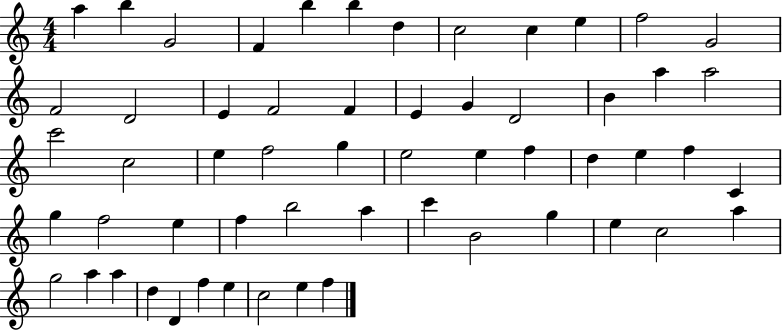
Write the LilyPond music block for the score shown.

{
  \clef treble
  \numericTimeSignature
  \time 4/4
  \key c \major
  a''4 b''4 g'2 | f'4 b''4 b''4 d''4 | c''2 c''4 e''4 | f''2 g'2 | \break f'2 d'2 | e'4 f'2 f'4 | e'4 g'4 d'2 | b'4 a''4 a''2 | \break c'''2 c''2 | e''4 f''2 g''4 | e''2 e''4 f''4 | d''4 e''4 f''4 c'4 | \break g''4 f''2 e''4 | f''4 b''2 a''4 | c'''4 b'2 g''4 | e''4 c''2 a''4 | \break g''2 a''4 a''4 | d''4 d'4 f''4 e''4 | c''2 e''4 f''4 | \bar "|."
}